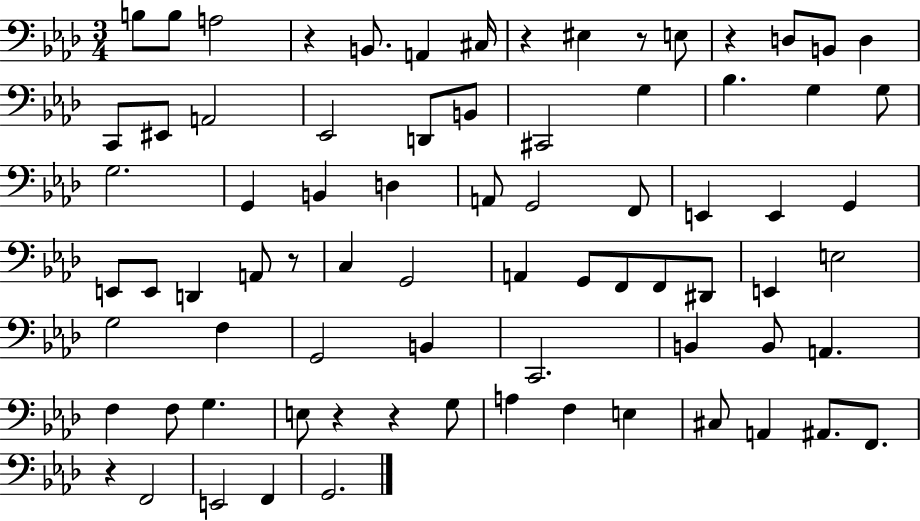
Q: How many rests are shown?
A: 8